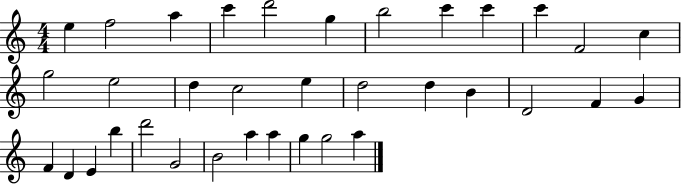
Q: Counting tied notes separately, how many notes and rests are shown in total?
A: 35